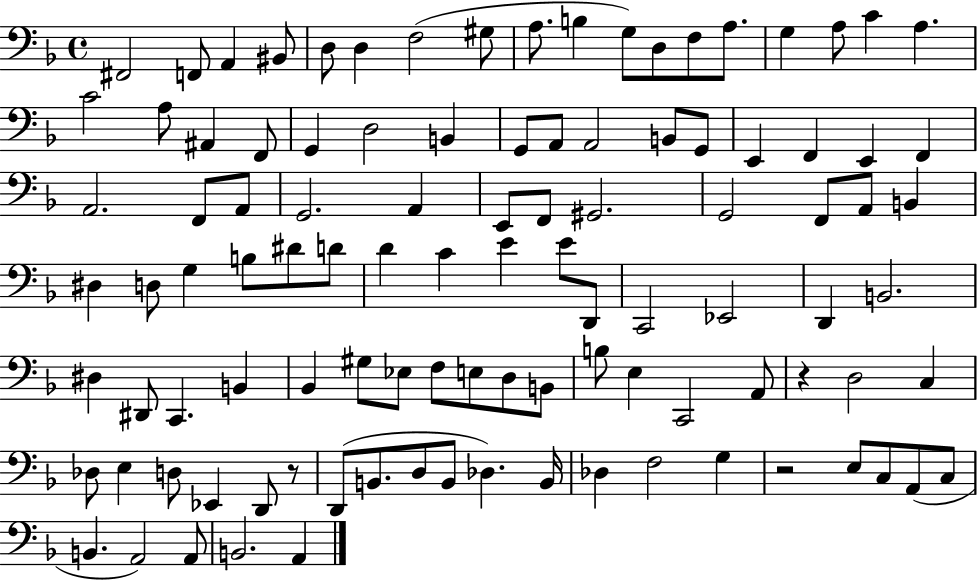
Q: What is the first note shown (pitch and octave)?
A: F#2